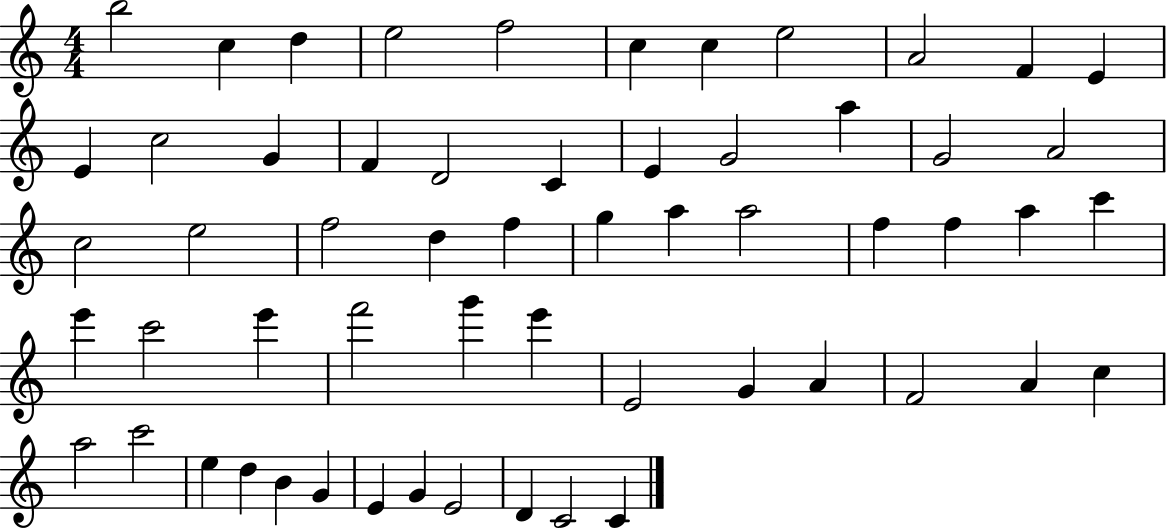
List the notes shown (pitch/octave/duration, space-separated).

B5/h C5/q D5/q E5/h F5/h C5/q C5/q E5/h A4/h F4/q E4/q E4/q C5/h G4/q F4/q D4/h C4/q E4/q G4/h A5/q G4/h A4/h C5/h E5/h F5/h D5/q F5/q G5/q A5/q A5/h F5/q F5/q A5/q C6/q E6/q C6/h E6/q F6/h G6/q E6/q E4/h G4/q A4/q F4/h A4/q C5/q A5/h C6/h E5/q D5/q B4/q G4/q E4/q G4/q E4/h D4/q C4/h C4/q